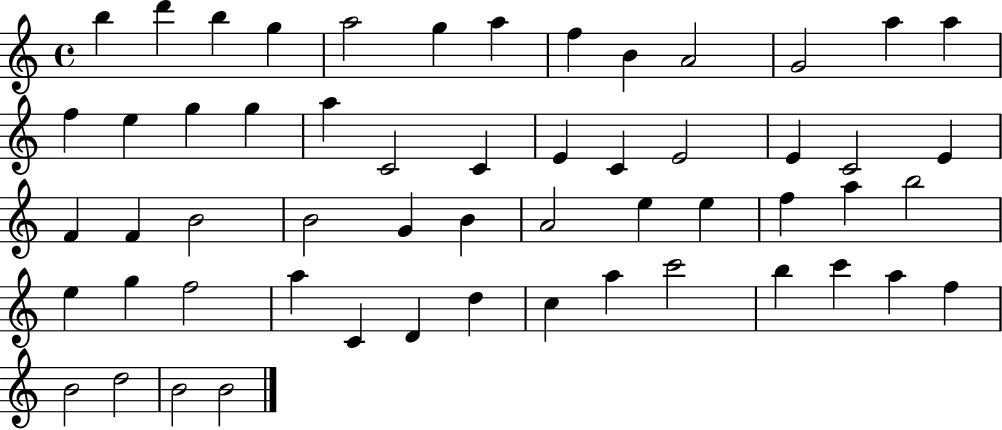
X:1
T:
M:C
L:1/8
K:C
b2 d'2 b2 g2 | a4 g2 a2 | f2 B2 A4 | G4 a2 a2 |
f2 e2 g2 g2 | a2 C4 C2 | E2 C2 E4 | E2 C4 E2 |
F2 F2 B4 | B4 G2 B2 | A4 e2 e2 | f2 a2 b4 |
e2 g2 f4 | a2 C2 D2 d2 | c2 a2 c'4 | b2 c'2 a2 f2 |
B4 d4 | B4 B4 |]